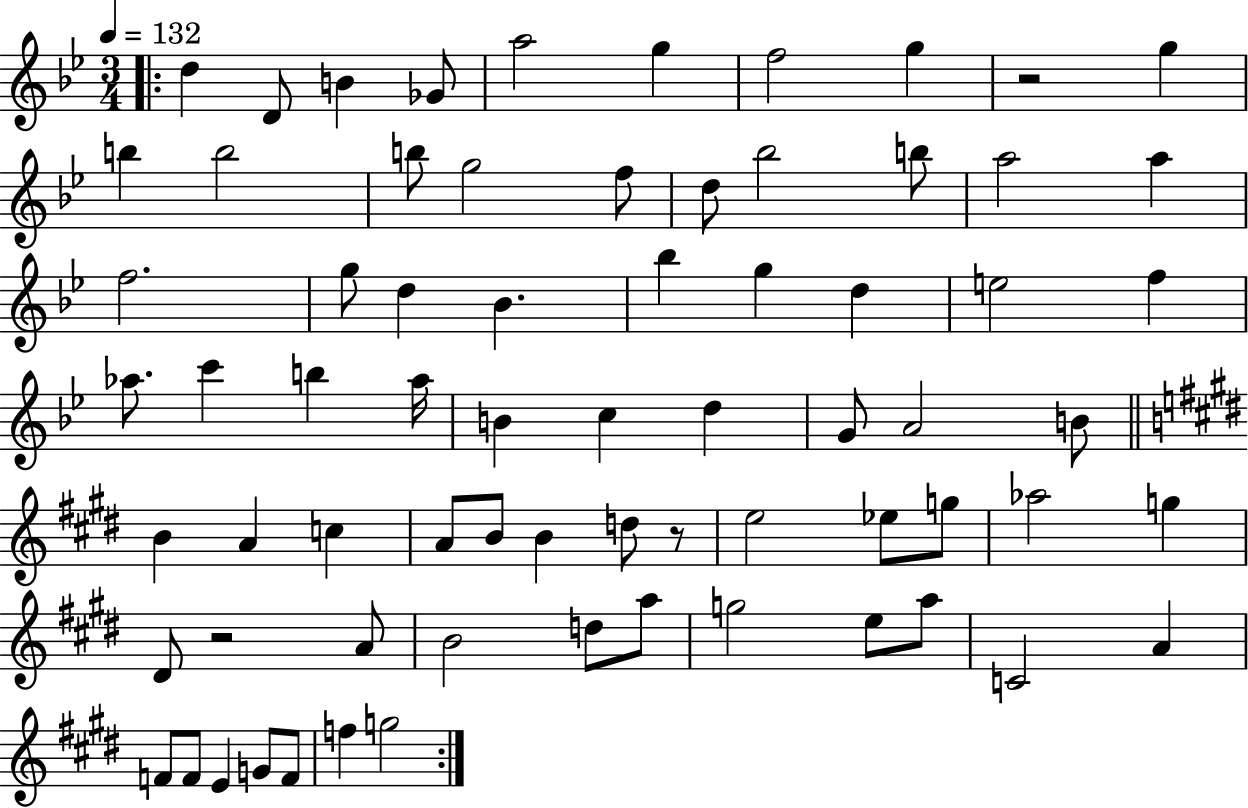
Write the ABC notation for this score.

X:1
T:
M:3/4
L:1/8
Q:1/4=132
K:Bb
|: d2 D =B2 _G | a4 g2 | f4 g2 | z4 g2 |
=b2 =b4 | =b g4 f | d b4 =b | a4 a2 |
f6 | g d2 B3 | b2 g2 d2 | =e4 f2 |
_a3/2 c'2 =b2 _a/2 | =B2 c2 d2 | G A4 =B ||
K:E
B2 A2 =c2 | A B B2 =d z | e4 _e =g | _a4 =g2 |
D z4 A | B4 =d a | =g4 e a | =C4 A2 |
=F =F E2 =G =F | =f2 =g4 :|